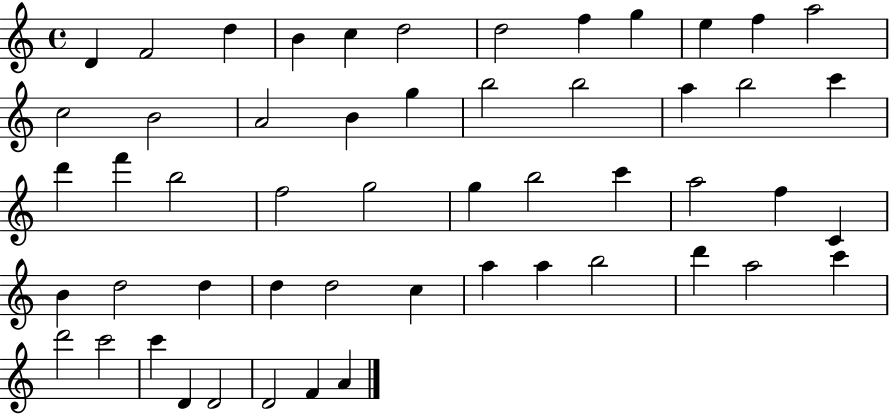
X:1
T:
M:C
L:1/8
K:C
D2 F4 d2 | B2 c2 d4 | d4 f2 g2 | e2 f2 a4 |
c4 B4 | A4 B2 g2 | b4 b4 | a2 b4 c'2 |
d'2 f'2 b4 | f4 g4 | g2 b4 c'2 | a4 f2 C2 |
B2 d4 d2 | d2 d4 c2 | a2 a2 b4 | d'2 a4 c'2 |
d'4 c'4 | c'2 D2 D4 | D4 F2 A2 |]